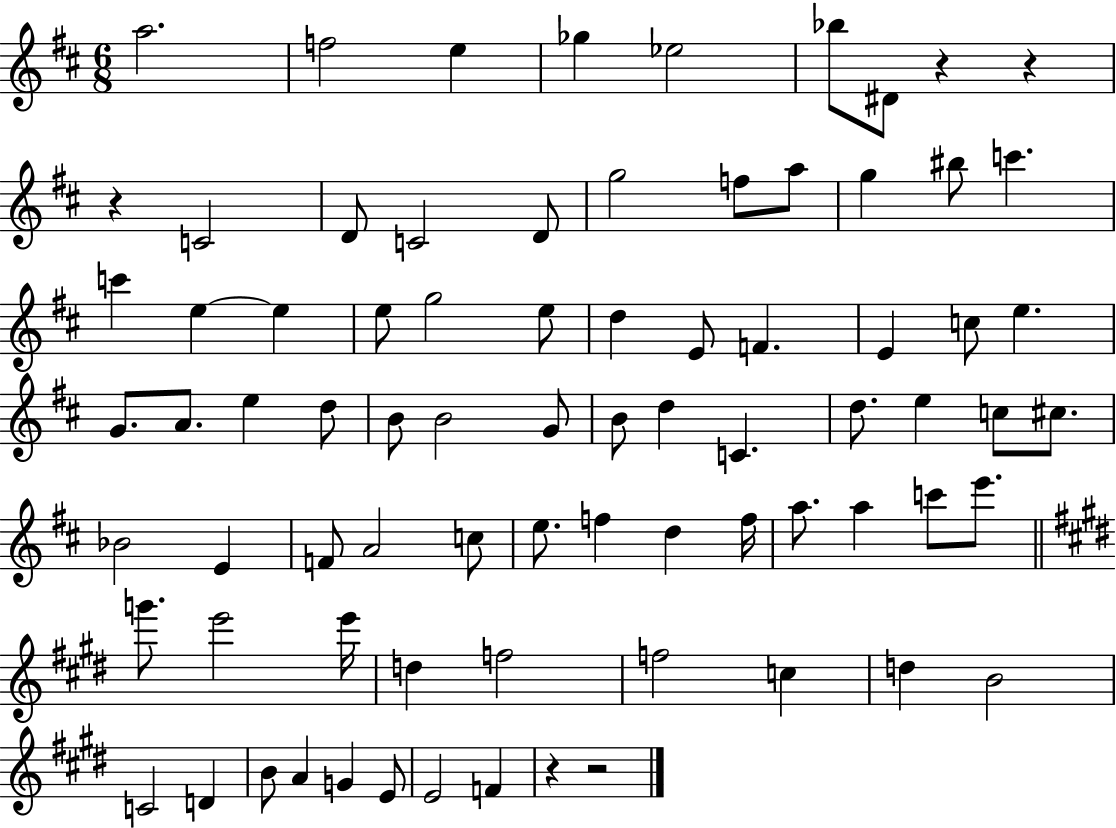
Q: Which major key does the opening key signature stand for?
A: D major